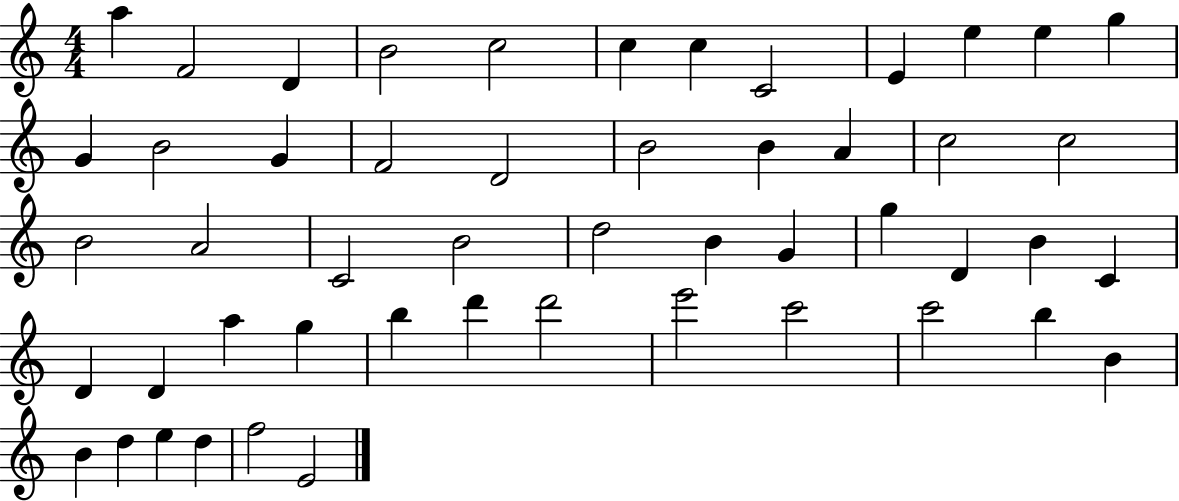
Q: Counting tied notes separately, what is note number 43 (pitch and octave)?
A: C6